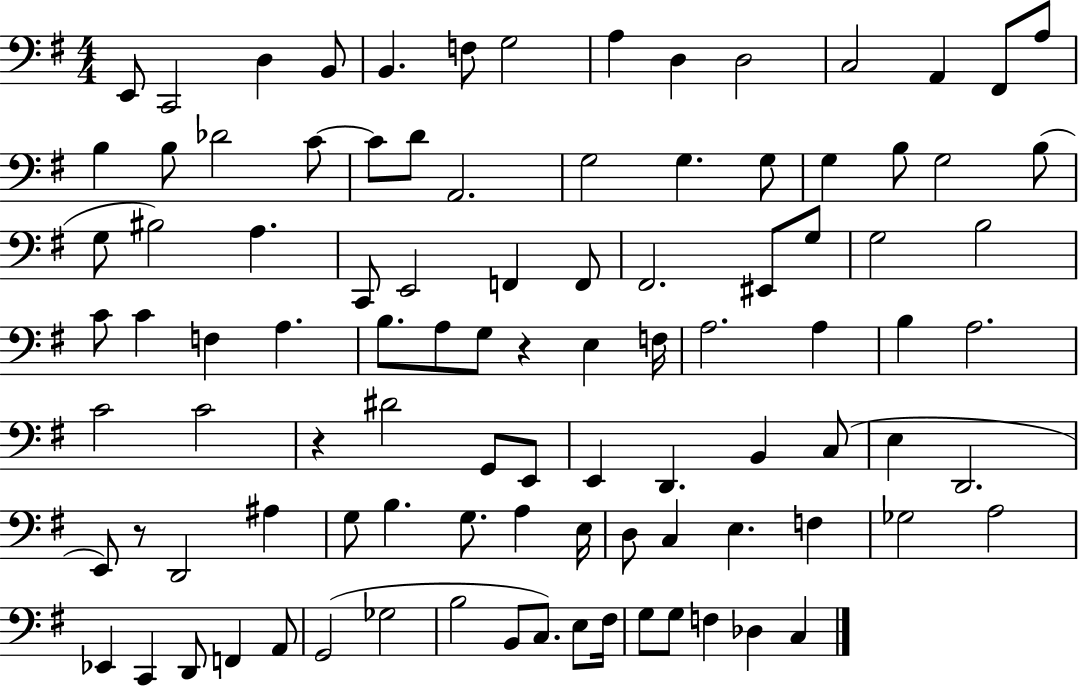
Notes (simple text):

E2/e C2/h D3/q B2/e B2/q. F3/e G3/h A3/q D3/q D3/h C3/h A2/q F#2/e A3/e B3/q B3/e Db4/h C4/e C4/e D4/e A2/h. G3/h G3/q. G3/e G3/q B3/e G3/h B3/e G3/e B#3/h A3/q. C2/e E2/h F2/q F2/e F#2/h. E#2/e G3/e G3/h B3/h C4/e C4/q F3/q A3/q. B3/e. A3/e G3/e R/q E3/q F3/s A3/h. A3/q B3/q A3/h. C4/h C4/h R/q D#4/h G2/e E2/e E2/q D2/q. B2/q C3/e E3/q D2/h. E2/e R/e D2/h A#3/q G3/e B3/q. G3/e. A3/q E3/s D3/e C3/q E3/q. F3/q Gb3/h A3/h Eb2/q C2/q D2/e F2/q A2/e G2/h Gb3/h B3/h B2/e C3/e. E3/e F#3/s G3/e G3/e F3/q Db3/q C3/q